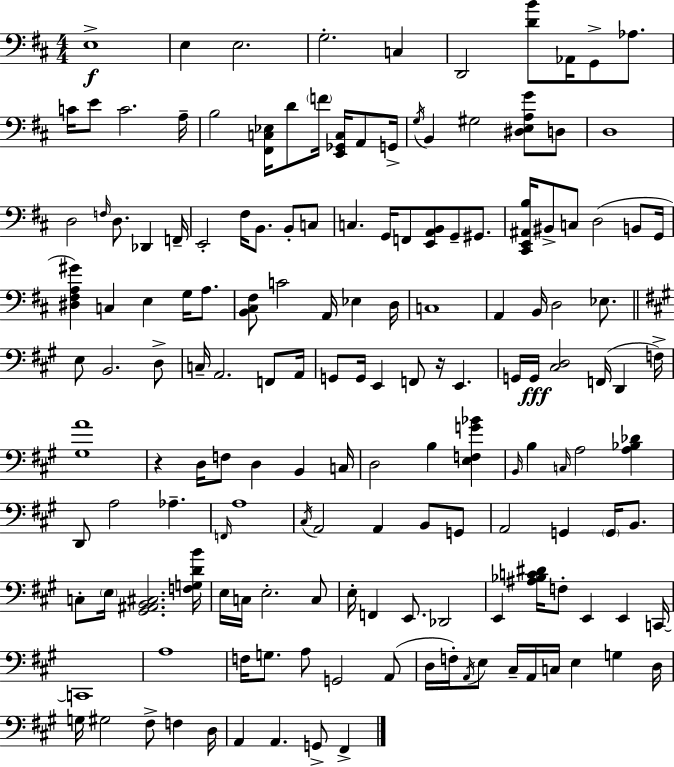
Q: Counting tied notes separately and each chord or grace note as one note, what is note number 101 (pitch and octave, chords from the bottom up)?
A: A3